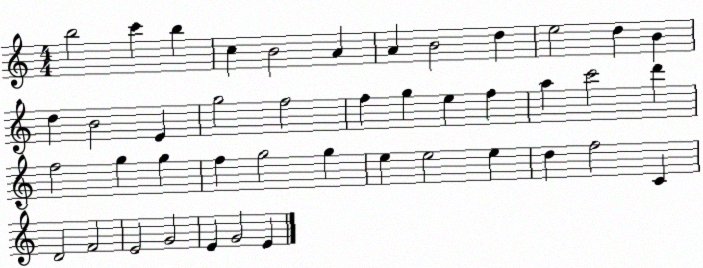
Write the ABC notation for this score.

X:1
T:
M:4/4
L:1/8
K:C
b4 c'2 b2 | c2 B4 A2 | A2 B4 d2 | e4 d2 B2 |
d2 B4 E2 | g4 f4 | f2 g2 e2 f2 | a2 c'4 d'2 |
f4 g2 g2 | f2 g4 g2 | e2 e4 e2 | d2 f4 C2 |
D4 F4 | E4 G4 | E2 G4 E2 |]